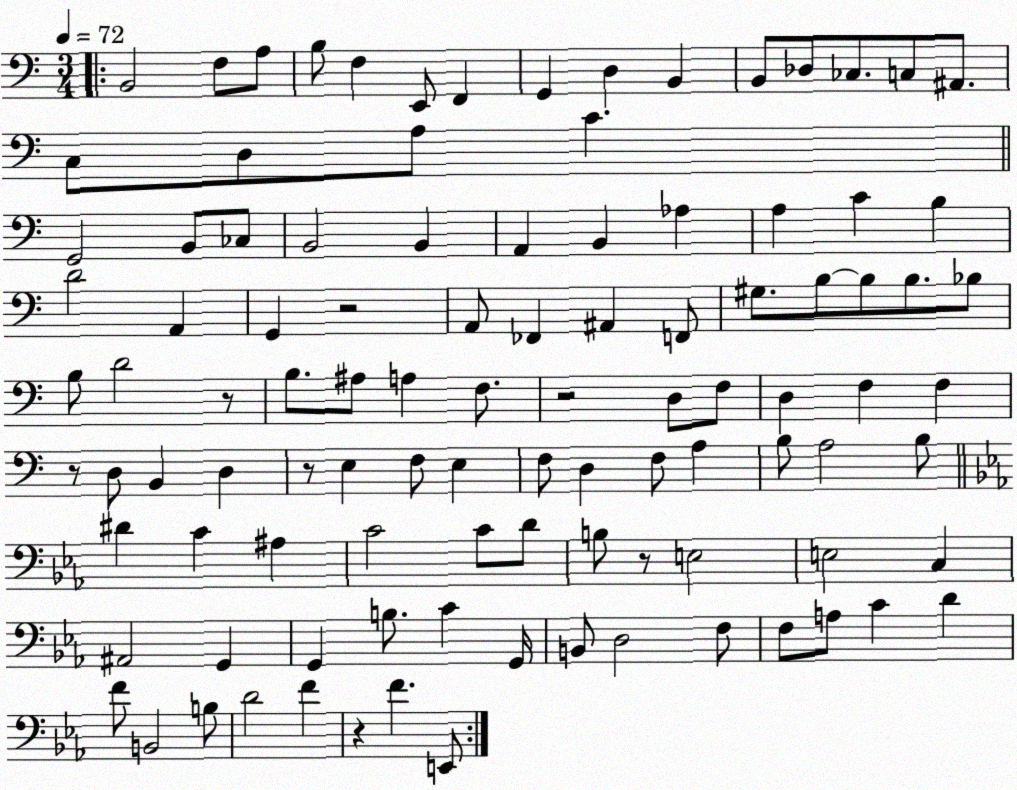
X:1
T:
M:3/4
L:1/8
Q:1/4=72
K:C clef=bass
|: B,,4 F, A, | B, F,2 E,, F,,2 | G,,2 D,2 B,,2 | B,, _D, _C,3/2 =C, ^A,,3/2 |
C, D, A, C3 ||
K:Am clef=bass
G,,4 B,, _C, | B,,4 B,,2 | A,,2 B,,2 _A,2 | A,2 C2 B,2 |
D4 A,,2 | G,,2 z4 | A,, _F,,2 ^A,,2 =F,, | ^G,3/2 B,- B, B,3/2 _B, |
B, D4 z | B,3/2 ^A, =A,2 F,3/2 | z4 D, F, | D,2 F,2 F,2 |
z D, B,,2 D,2 | z E,2 F, E,2 | F, D,2 F, A,2 | B, A,4 B, ||
K:Eb clef=bass
^D2 C2 ^A,2 | C4 C D | =B, z =E,4 | =E,4 C,2 |
^A,,4 G,,2 | G,,2 =B,3/2 C2 G,,/2 | =B,, D,4 F, | F, =A, C2 D2 |
F =B,,4 =B, | D4 F2 | z2 F3 =E,, :|